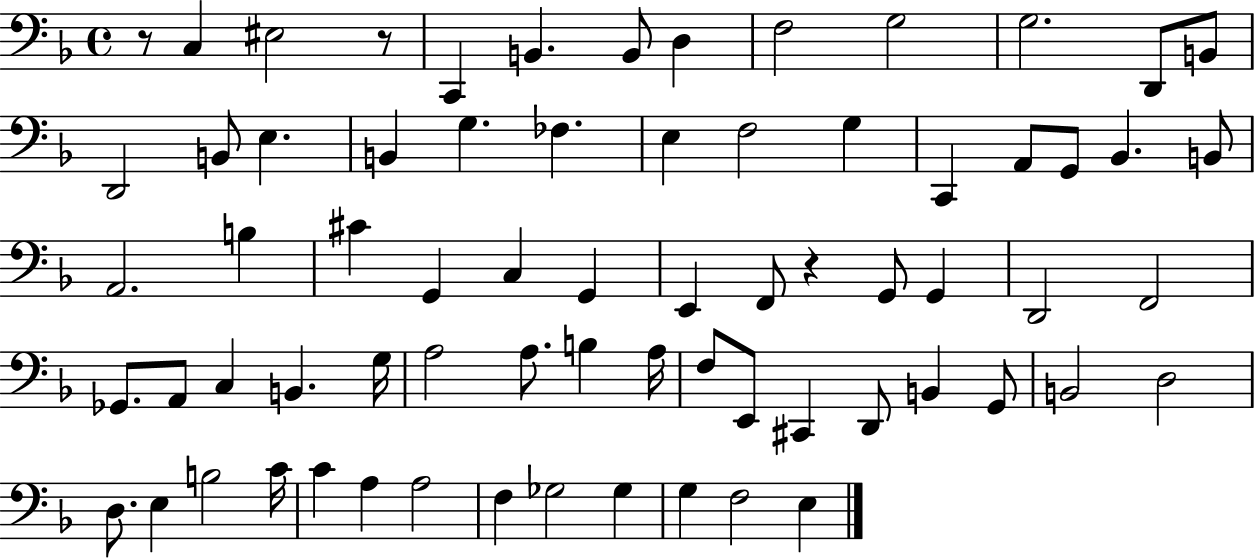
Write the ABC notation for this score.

X:1
T:
M:C
L:1/8
K:F clef=bass
z C,2 ^E,4 z | C,,2 =B,,3 =B,, D,2 | F,4 G,4 | G,6 D,, =B,, |
D,,4 =B,, E,3 | =B,,2 G,3 _F,3 | E,2 F,4 G,2 | C,,2 A,, G,, B,,3 =B,, |
A,,6 =B,2 | ^C2 G,,2 =C,2 G,,2 | E,,2 F,, z2 G,, G,,2 | D,,4 F,,4 |
_G,,3/2 A,, C,2 =B,,3 =G,/2 | A,4 A,3/2 =B,2 A,/2 | F, E,, ^C,,2 D,, =B,,2 G,, | =B,,4 D,4 |
D,3/2 E,2 =B,4 C/2 | C2 A,2 A,4 | F,2 _G,4 _G,2 | G,2 F,4 E,2 |]